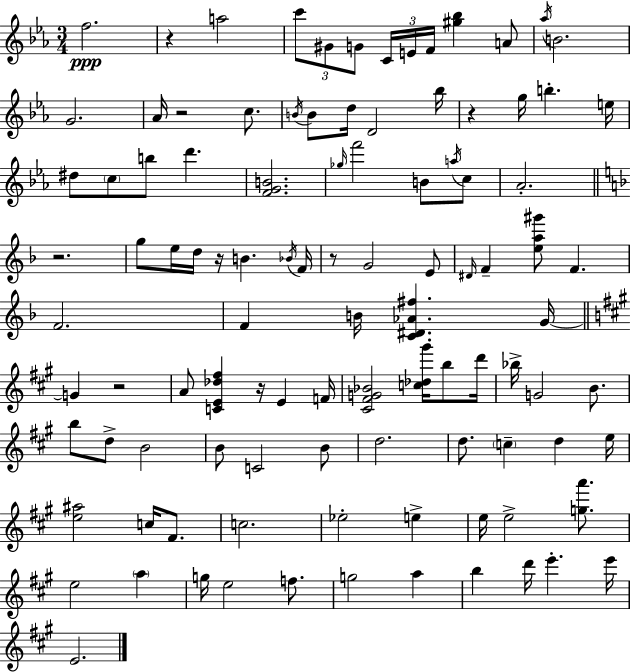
{
  \clef treble
  \numericTimeSignature
  \time 3/4
  \key ees \major
  f''2.\ppp | r4 a''2 | \tuplet 3/2 { c'''8 gis'8 g'8 } \tuplet 3/2 { c'16 e'16 f'16 } <gis'' bes''>4 a'8 | \acciaccatura { aes''16 } b'2. | \break g'2. | aes'16 r2 c''8. | \acciaccatura { b'16 } b'8 d''16 d'2 bes''16 | r4 g''16 b''4.-. e''16 | \break dis''8 \parenthesize c''8 b''8 d'''4. | <f' g' b'>2. | \grace { ges''16 } f'''2 b'8 \acciaccatura { a''16 } c''8 | aes'2.-. | \break \bar "||" \break \key f \major r2. | g''8 e''16 d''16 r16 b'4. \acciaccatura { bes'16 } f'16 | r8 g'2 e'8 | \grace { dis'16 } f'4-- <e'' a'' gis'''>8 f'4. | \break f'2. | f'4 b'16 <c' dis' aes' fis''>4. g'16~ | \bar "||" \break \key a \major g'4 r2 | a'8 <c' e' des'' fis''>4 r16 e'4 f'16 | <cis' fis' g' bes'>2 <c'' des'' gis'''>16 b''8 d'''16 | bes''16-> g'2 b'8. | \break b''8 d''8-> b'2 | b'8 c'2 b'8 | d''2. | d''8. \parenthesize c''4-- d''4 e''16 | \break <e'' ais''>2 c''16 fis'8. | c''2. | ees''2-. e''4-> | e''16 e''2-> <g'' a'''>8. | \break e''2 \parenthesize a''4 | g''16 e''2 f''8. | g''2 a''4 | b''4 d'''16 e'''4.-. e'''16 | \break e'2. | \bar "|."
}